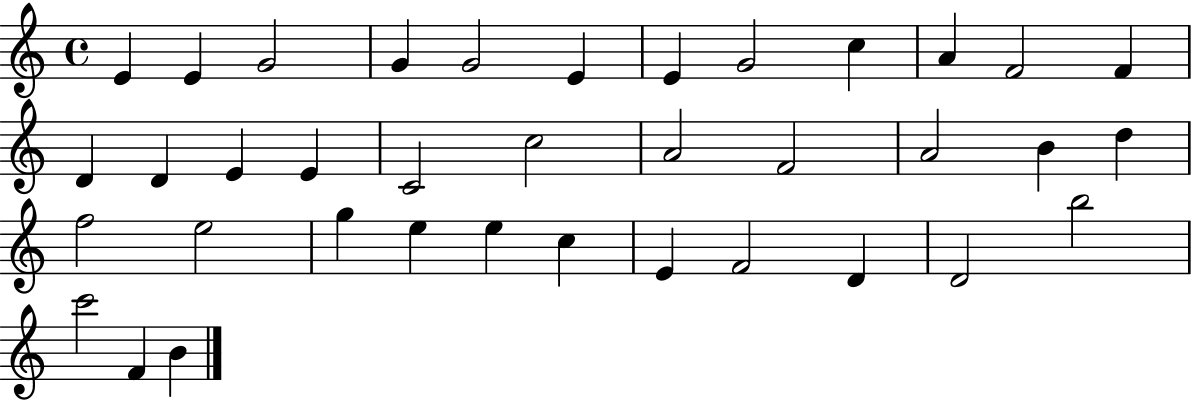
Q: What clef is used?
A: treble